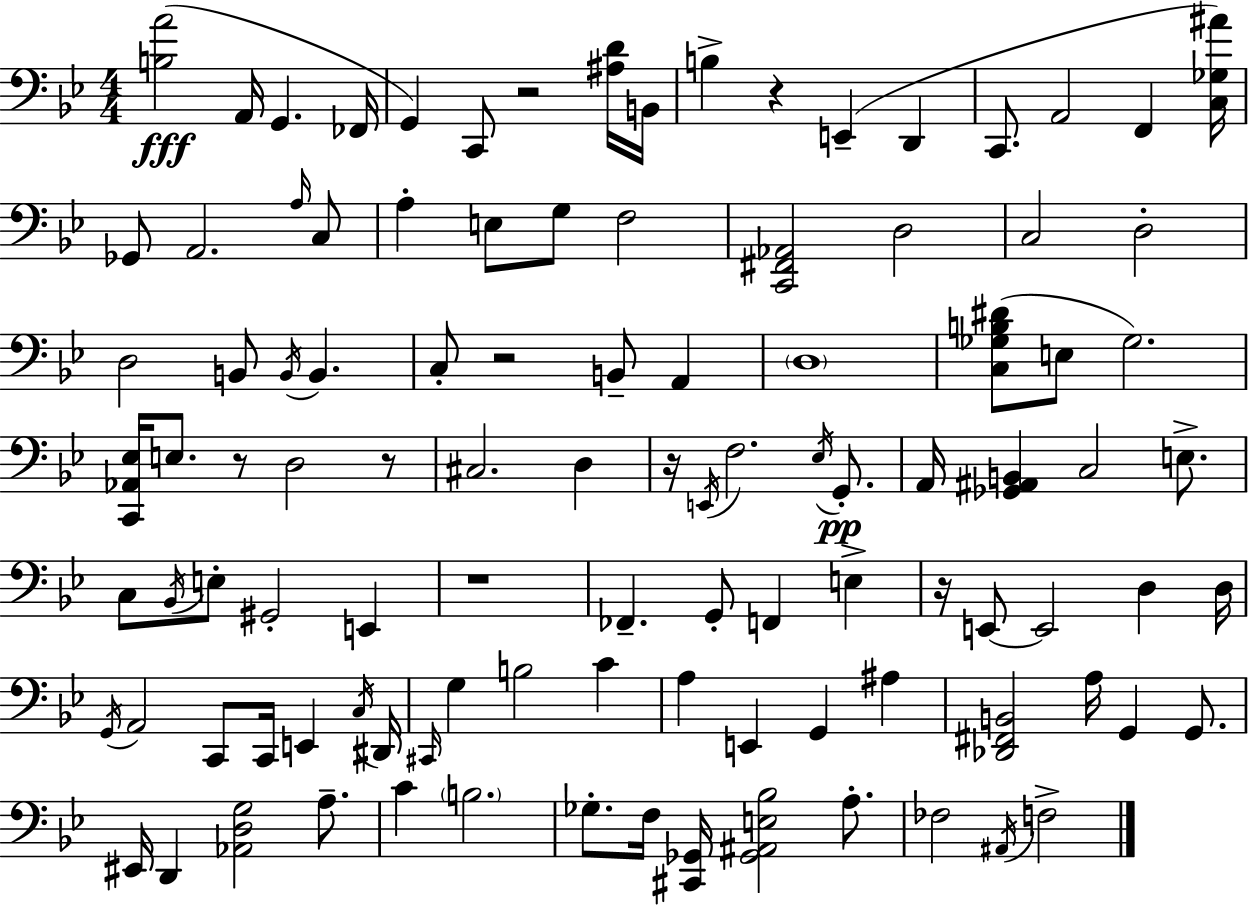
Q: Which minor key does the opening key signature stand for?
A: G minor